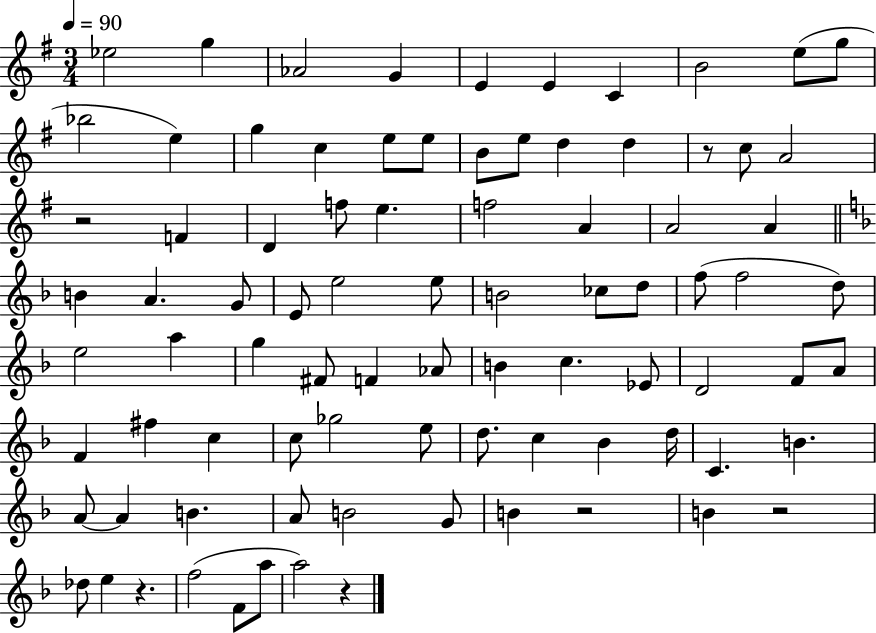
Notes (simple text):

Eb5/h G5/q Ab4/h G4/q E4/q E4/q C4/q B4/h E5/e G5/e Bb5/h E5/q G5/q C5/q E5/e E5/e B4/e E5/e D5/q D5/q R/e C5/e A4/h R/h F4/q D4/q F5/e E5/q. F5/h A4/q A4/h A4/q B4/q A4/q. G4/e E4/e E5/h E5/e B4/h Cb5/e D5/e F5/e F5/h D5/e E5/h A5/q G5/q F#4/e F4/q Ab4/e B4/q C5/q. Eb4/e D4/h F4/e A4/e F4/q F#5/q C5/q C5/e Gb5/h E5/e D5/e. C5/q Bb4/q D5/s C4/q. B4/q. A4/e A4/q B4/q. A4/e B4/h G4/e B4/q R/h B4/q R/h Db5/e E5/q R/q. F5/h F4/e A5/e A5/h R/q